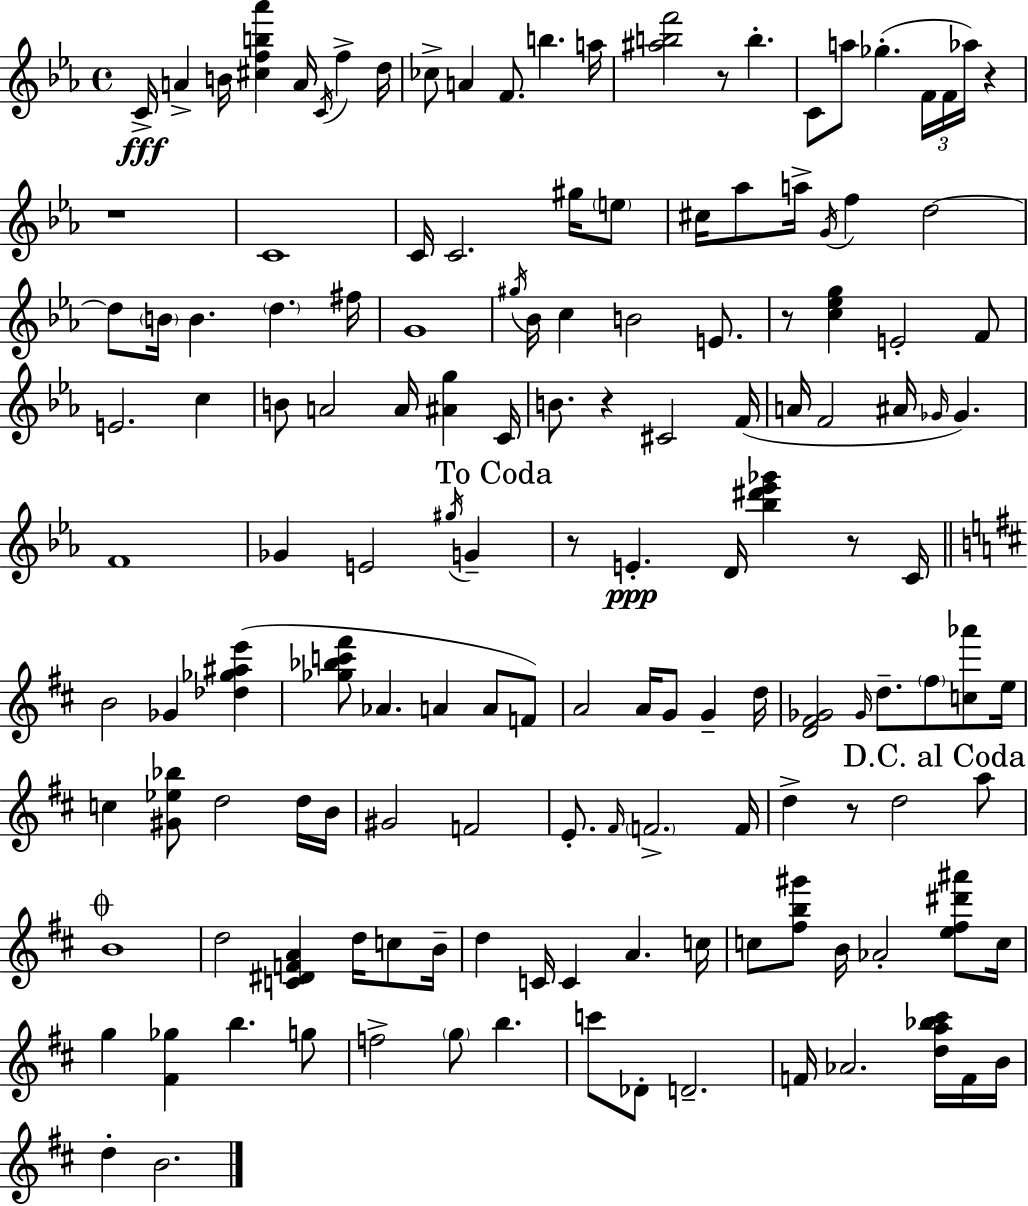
X:1
T:
M:C
L:1/8
K:Eb
!fff!!accent!C/2 !accent!=A2 =B/2 [^cf=b_a']2 =A/2 {/=C/2} !accent!f2 d/2 | !accent!_c =A2 F3/2 =b3 =a/2 | [^a=bf']4 z .=b3 | C =a (._g3 (3F/2 F/2 _a/2) z2 |
z8 | C8 | C/2 C6 ^g/2 =e | ^c/2 a !accent!=a/2 {/G/2} f2 d4- |
d =B/2 =B3 d3 ^f/2 | G8 | {/^g/2} B/2 c2 =B4 =E3/2 | z [ceg]2 .=E4 F |
=E6 c2 | =B =A4 =A/2 [^Ag]2 C/2 | =B3/2 z2 ^C4 (F/2 | =A/2 F4 ^A/2 {_G/2} _G3) |
F8 | _G2 =E4 {/^g/2} !tenuto!=G2 "^To Coda"| z !ppp!.=E3 D/2 [b^d'_e'_g']2 z C/2 ||
K:Bm
B4 _G2 ([_d_g^ae']2 | [_g_b=c'f'] _A3 =A2 =A =F) | A4 A/2 G !tenuto!G2 d/2 | [DF_G]4 {_G/2} !tenuto!d3/2 f [=c_a'] e/2 |
=c2 [^G_e_b] d4 d/2 =B/2 | ^G4 =F4 | .E3/2 {F/2} !accent!=F6 =F/2 | !accent!d2 z d4 a "^D.C. al Coda"|
!coda!B8 | d4 [=C^D=FA]2 =d/2 =c !tenuto!B/2 | d2 =C/2 =C2 A3 =c/2 | =c [fb^g'] B/2 ._A4 [ef^d'^a'] =c/2 |
g2 [F_g]2 b3 =g | !accent!=f4 g b3 | =c' ._D !tenuto!=D6 | =F/2 _A6 [d=a_bc']/2 =F/2 =B/2 |
.d2 B6 |]